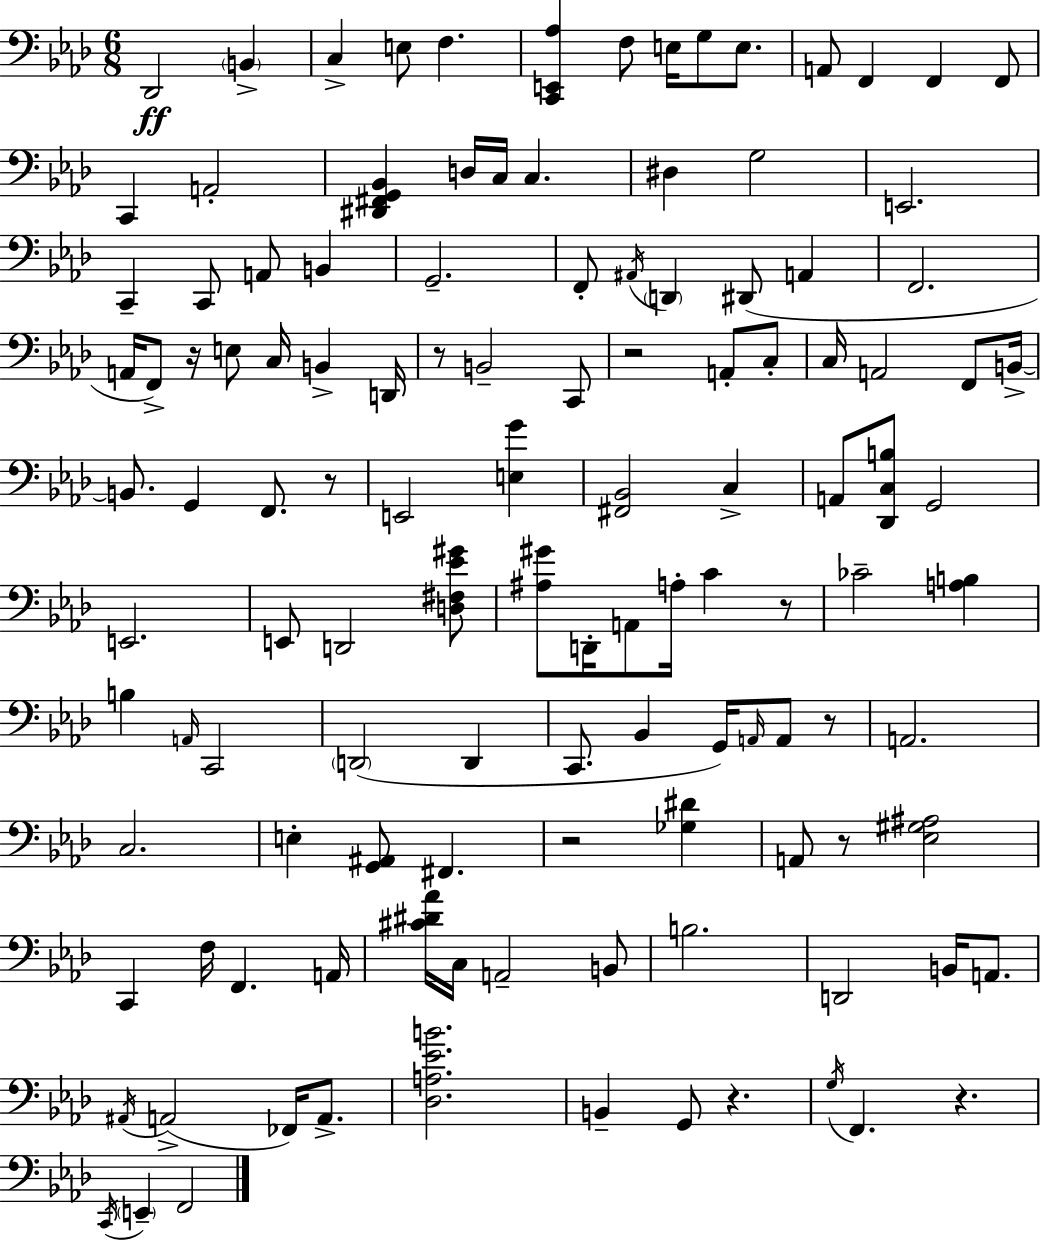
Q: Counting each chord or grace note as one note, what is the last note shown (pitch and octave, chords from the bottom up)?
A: F2